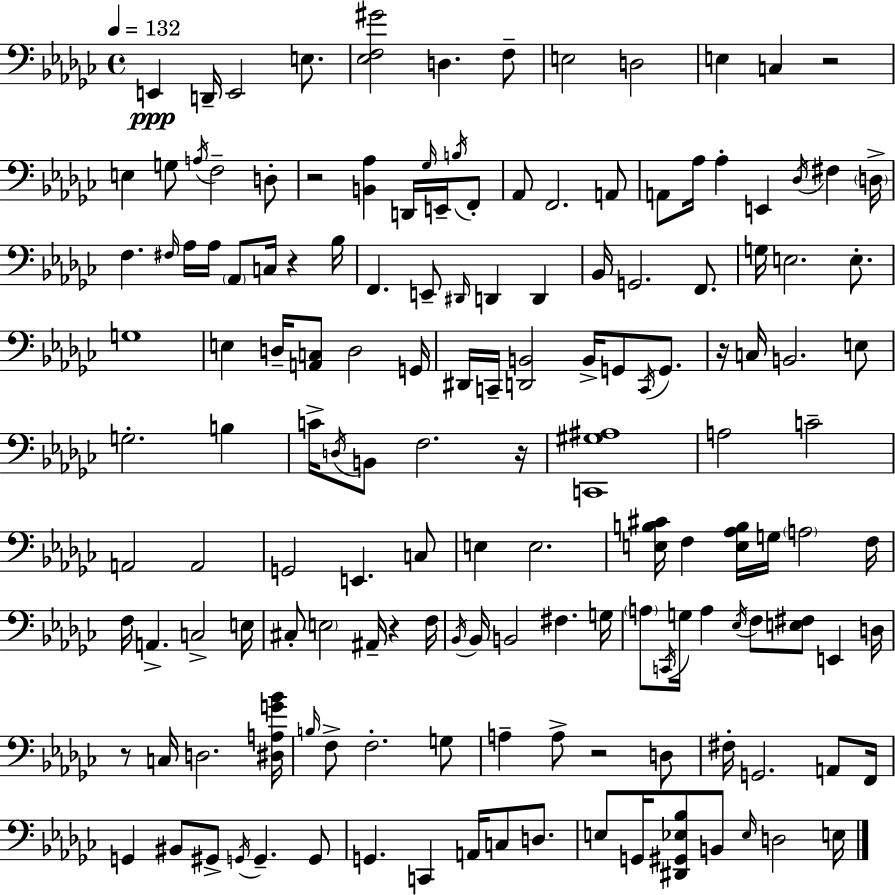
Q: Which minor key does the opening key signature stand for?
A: Eb minor